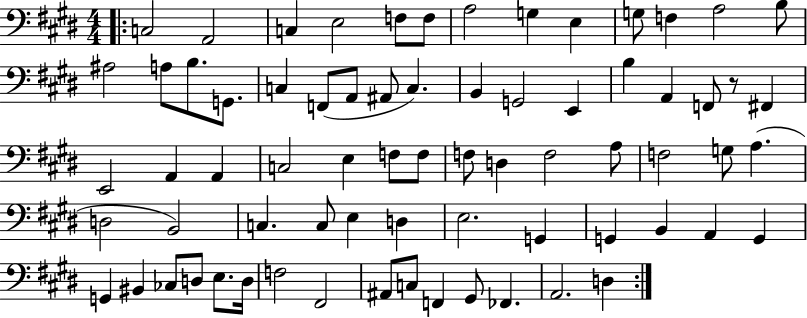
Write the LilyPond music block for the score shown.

{
  \clef bass
  \numericTimeSignature
  \time 4/4
  \key e \major
  \repeat volta 2 { \bar ".|:" c2 a,2 | c4 e2 f8 f8 | a2 g4 e4 | g8 f4 a2 b8 | \break ais2 a8 b8. g,8. | c4 f,8( a,8 ais,8 c4.) | b,4 g,2 e,4 | b4 a,4 f,8 r8 fis,4 | \break e,2 a,4 a,4 | c2 e4 f8 f8 | f8 d4 f2 a8 | f2 g8 a4.( | \break d2 b,2) | c4. c8 e4 d4 | e2. g,4 | g,4 b,4 a,4 g,4 | \break g,4 bis,4 ces8 d8 e8. d16 | f2 fis,2 | ais,8 c8 f,4 gis,8 fes,4. | a,2. d4 | \break }
}